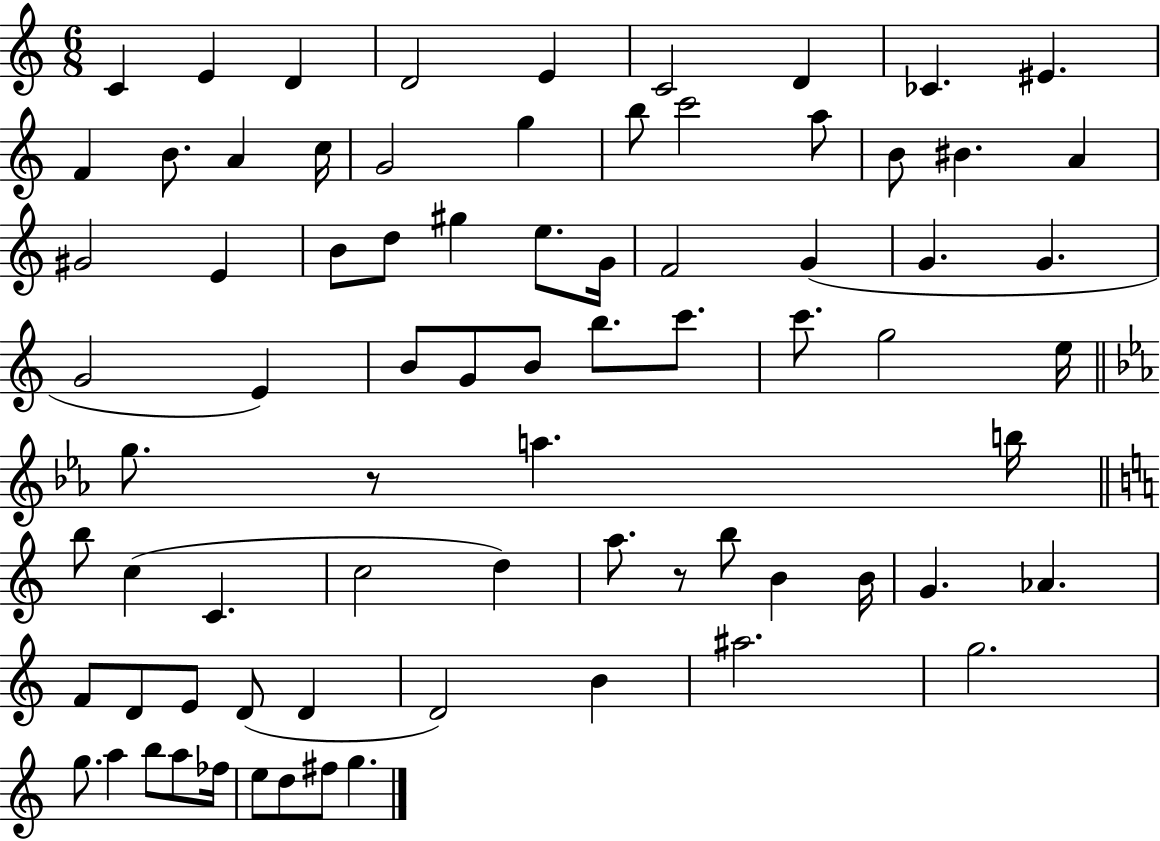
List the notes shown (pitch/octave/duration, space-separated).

C4/q E4/q D4/q D4/h E4/q C4/h D4/q Cb4/q. E#4/q. F4/q B4/e. A4/q C5/s G4/h G5/q B5/e C6/h A5/e B4/e B#4/q. A4/q G#4/h E4/q B4/e D5/e G#5/q E5/e. G4/s F4/h G4/q G4/q. G4/q. G4/h E4/q B4/e G4/e B4/e B5/e. C6/e. C6/e. G5/h E5/s G5/e. R/e A5/q. B5/s B5/e C5/q C4/q. C5/h D5/q A5/e. R/e B5/e B4/q B4/s G4/q. Ab4/q. F4/e D4/e E4/e D4/e D4/q D4/h B4/q A#5/h. G5/h. G5/e. A5/q B5/e A5/e Fb5/s E5/e D5/e F#5/e G5/q.